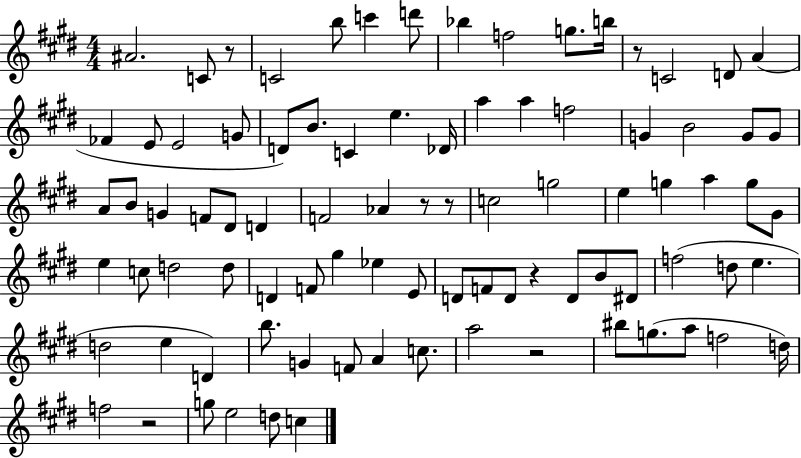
A#4/h. C4/e R/e C4/h B5/e C6/q D6/e Bb5/q F5/h G5/e. B5/s R/e C4/h D4/e A4/q Fb4/q E4/e E4/h G4/e D4/e B4/e. C4/q E5/q. Db4/s A5/q A5/q F5/h G4/q B4/h G4/e G4/e A4/e B4/e G4/q F4/e D#4/e D4/q F4/h Ab4/q R/e R/e C5/h G5/h E5/q G5/q A5/q G5/e G#4/e E5/q C5/e D5/h D5/e D4/q F4/e G#5/q Eb5/q E4/e D4/e F4/e D4/e R/q D4/e B4/e D#4/e F5/h D5/e E5/q. D5/h E5/q D4/q B5/e. G4/q F4/e A4/q C5/e. A5/h R/h B#5/e G5/e. A5/e F5/h D5/s F5/h R/h G5/e E5/h D5/e C5/q